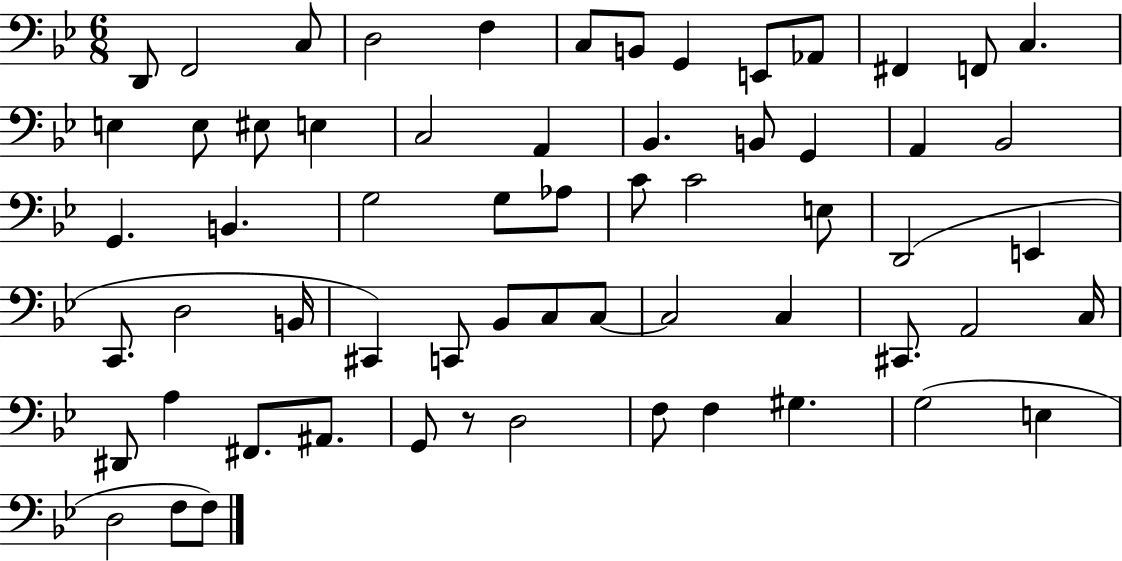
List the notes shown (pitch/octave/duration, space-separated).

D2/e F2/h C3/e D3/h F3/q C3/e B2/e G2/q E2/e Ab2/e F#2/q F2/e C3/q. E3/q E3/e E#3/e E3/q C3/h A2/q Bb2/q. B2/e G2/q A2/q Bb2/h G2/q. B2/q. G3/h G3/e Ab3/e C4/e C4/h E3/e D2/h E2/q C2/e. D3/h B2/s C#2/q C2/e Bb2/e C3/e C3/e C3/h C3/q C#2/e. A2/h C3/s D#2/e A3/q F#2/e. A#2/e. G2/e R/e D3/h F3/e F3/q G#3/q. G3/h E3/q D3/h F3/e F3/e